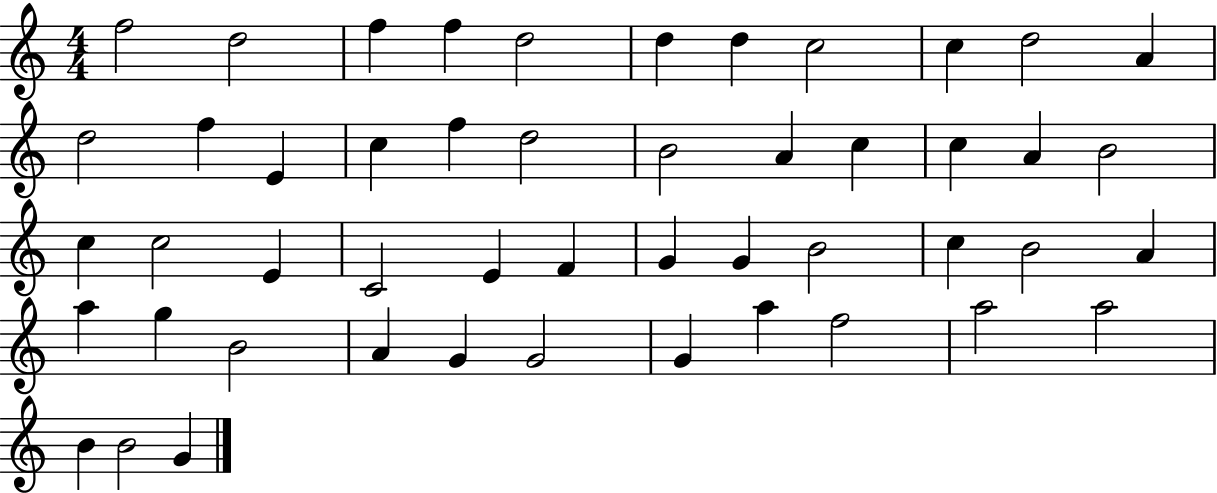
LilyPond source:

{
  \clef treble
  \numericTimeSignature
  \time 4/4
  \key c \major
  f''2 d''2 | f''4 f''4 d''2 | d''4 d''4 c''2 | c''4 d''2 a'4 | \break d''2 f''4 e'4 | c''4 f''4 d''2 | b'2 a'4 c''4 | c''4 a'4 b'2 | \break c''4 c''2 e'4 | c'2 e'4 f'4 | g'4 g'4 b'2 | c''4 b'2 a'4 | \break a''4 g''4 b'2 | a'4 g'4 g'2 | g'4 a''4 f''2 | a''2 a''2 | \break b'4 b'2 g'4 | \bar "|."
}